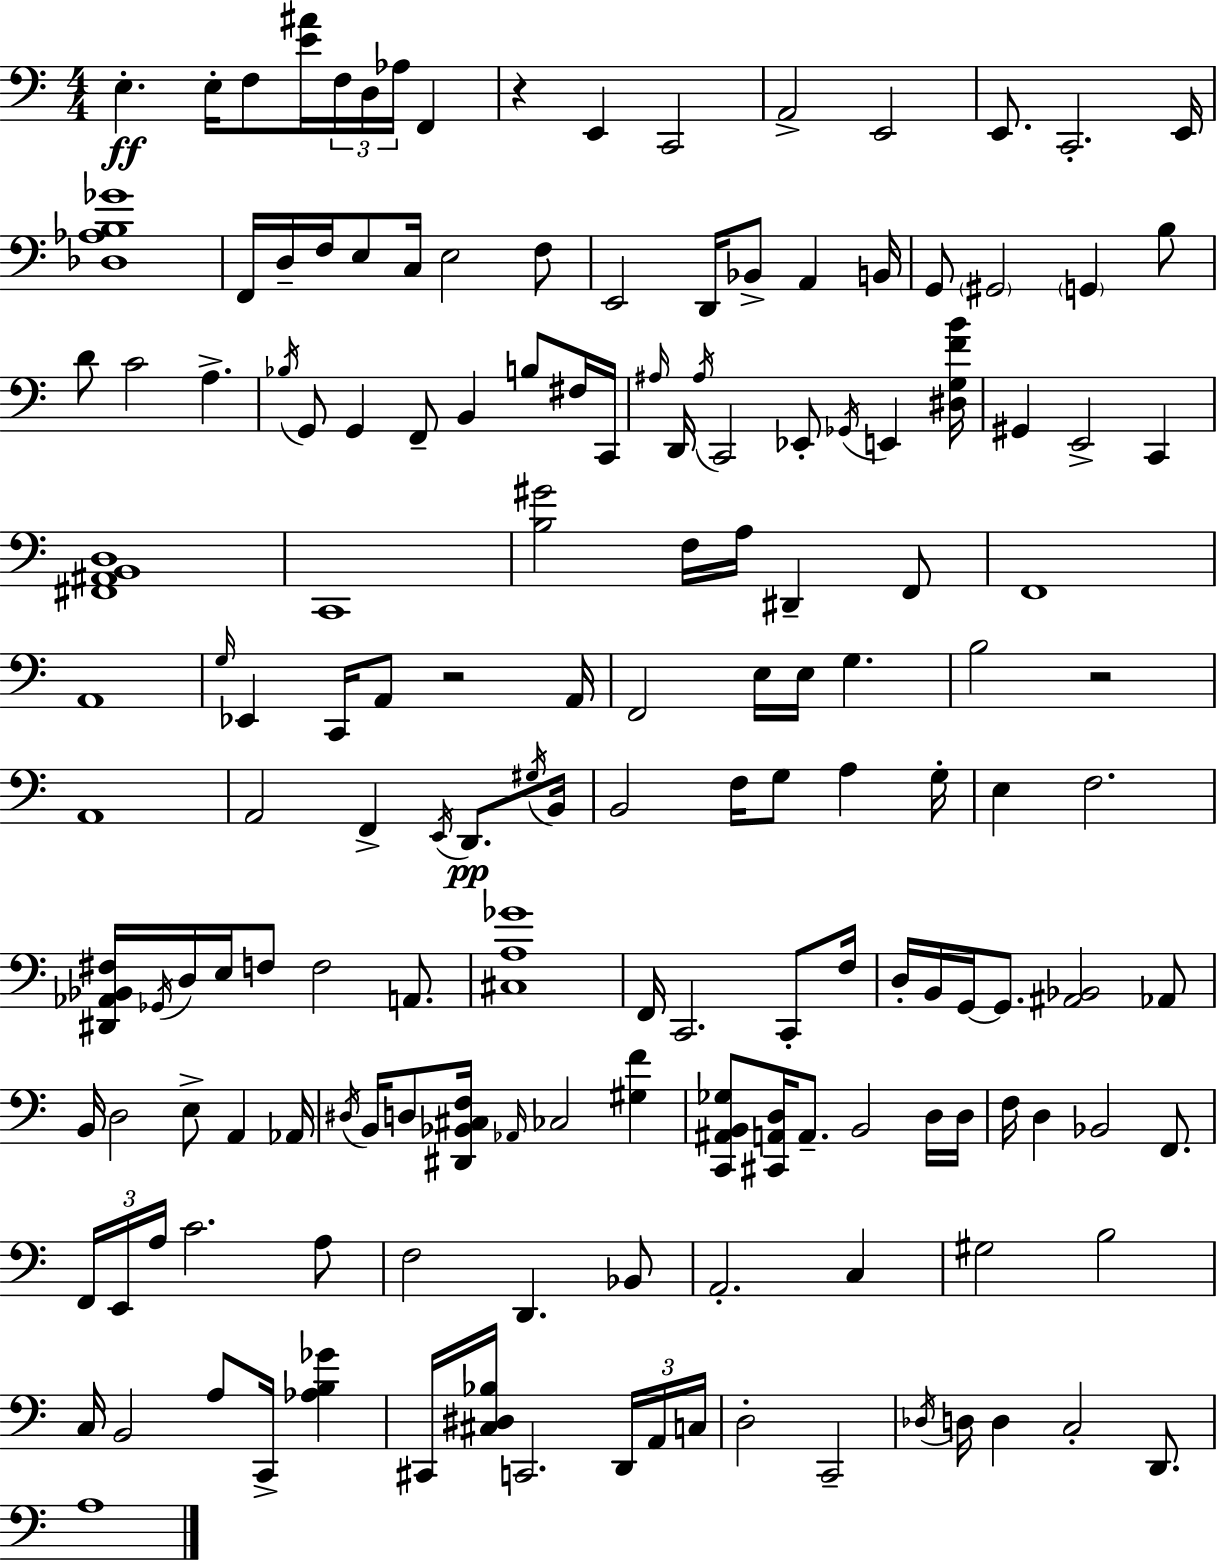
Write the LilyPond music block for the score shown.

{
  \clef bass
  \numericTimeSignature
  \time 4/4
  \key c \major
  e4.-.\ff e16-. f8 <e' ais'>16 \tuplet 3/2 { f16 d16 aes16 } f,4 | r4 e,4 c,2 | a,2-> e,2 | e,8. c,2.-. e,16 | \break <des aes b ges'>1 | f,16 d16-- f16 e8 c16 e2 f8 | e,2 d,16 bes,8-> a,4 b,16 | g,8 \parenthesize gis,2 \parenthesize g,4 b8 | \break d'8 c'2 a4.-> | \acciaccatura { bes16 } g,8 g,4 f,8-- b,4 b8 fis16 c,16 | \grace { ais16 } d,16 \acciaccatura { ais16 } c,2 ees,8-. \acciaccatura { ges,16 } e,4 <dis g f' b'>16 | gis,4 e,2-> c,4 | \break <fis, ais, b, d>1 | c,1 | <b gis'>2 f16 a16 dis,4-- f,8 | f,1 | \break a,1 | \grace { g16 } ees,4 c,16 a,8 r2 a,16 | f,2 e16 e16 g4. | b2 r2 | \break a,1 | a,2 f,4-> \acciaccatura { e,16 } d,8.\pp \acciaccatura { gis16 } b,16 | b,2 f16 g8 a4 g16-. | e4 f2. | \break <dis, aes, bes, fis>16 \acciaccatura { ges,16 } d16 e16 f8 f2 a,8. | <cis a ges'>1 | f,16 c,2. c,8-. f16 | d16-. b,16 g,16~ g,8. <ais, bes,>2 aes,8 | \break b,16 d2 e8-> a,4 aes,16 | \acciaccatura { dis16 } b,16 d8 <dis, bes, cis f>16 \grace { aes,16 } ces2 <gis f'>4 | <c, ais, b, ges>8 <cis, a, d>16 a,8.-- b,2 d16 d16 | f16 d4 bes,2 f,8. | \break \tuplet 3/2 { f,16 e,16 a16 } c'2. a8 | f2 d,4. bes,8 | a,2.-. c4 | gis2 b2 | \break c16 b,2 a8 c,16-> <aes b ges'>4 | cis,16 <cis dis bes>16 c,2. \tuplet 3/2 { d,16 a,16 c16 } | d2-. c,2-- | \acciaccatura { des16 } d16 d4 c2-. d,8. | \break a1 | \bar "|."
}